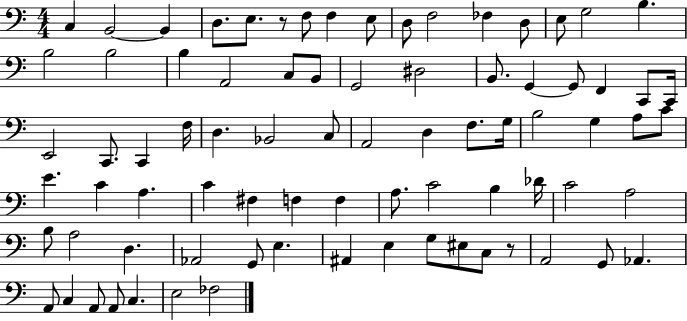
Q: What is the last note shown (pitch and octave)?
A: Fb3